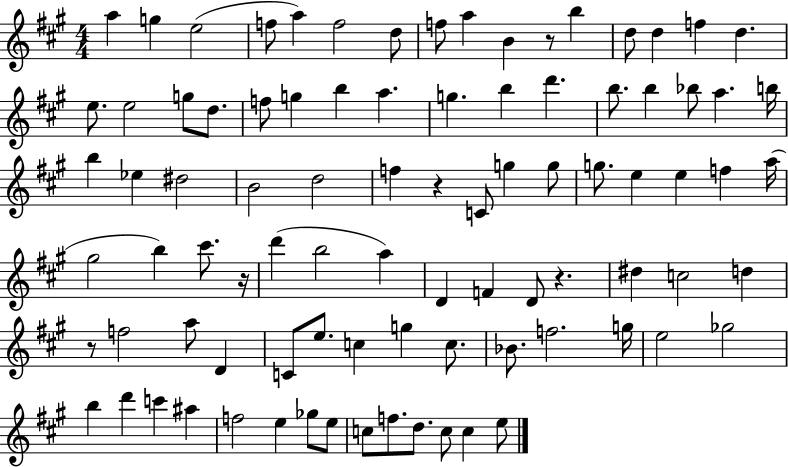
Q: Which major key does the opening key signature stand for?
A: A major